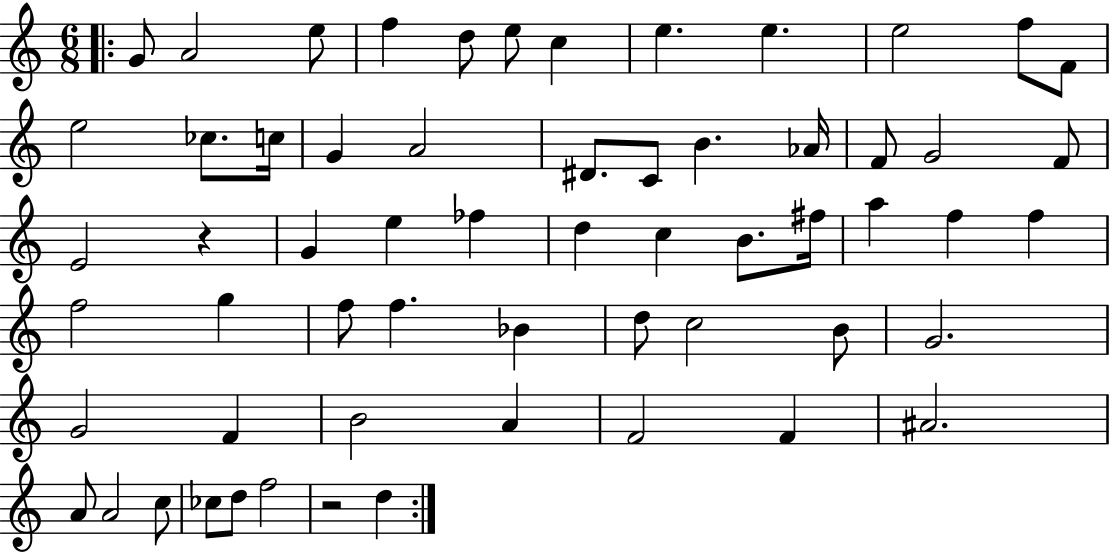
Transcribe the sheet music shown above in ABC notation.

X:1
T:
M:6/8
L:1/8
K:C
|: G A4 e | f2 d e c2 | e3 e3 | e4 f F |
e4 _c3/2 =c/2 | G2 A4 | ^D3/2 C B3 _A/2 | F G4 F |
E4 z2 | G2 e2 _f2 | d2 c2 B3/2 ^f/2 | a2 f2 f2 |
f4 g2 | f f3 _B2 | d c4 B | G6 |
G4 F2 | B4 A2 | F4 F2 | ^A6 |
A A4 c | _c d f4 | z4 d2 :|